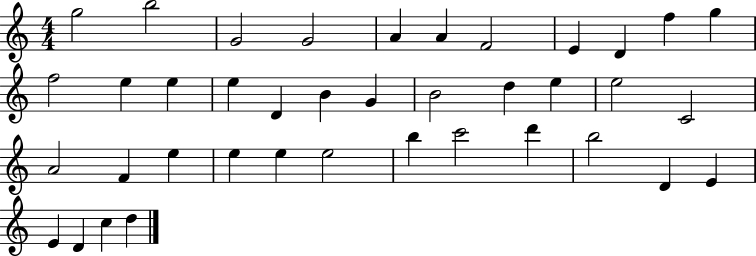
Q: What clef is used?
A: treble